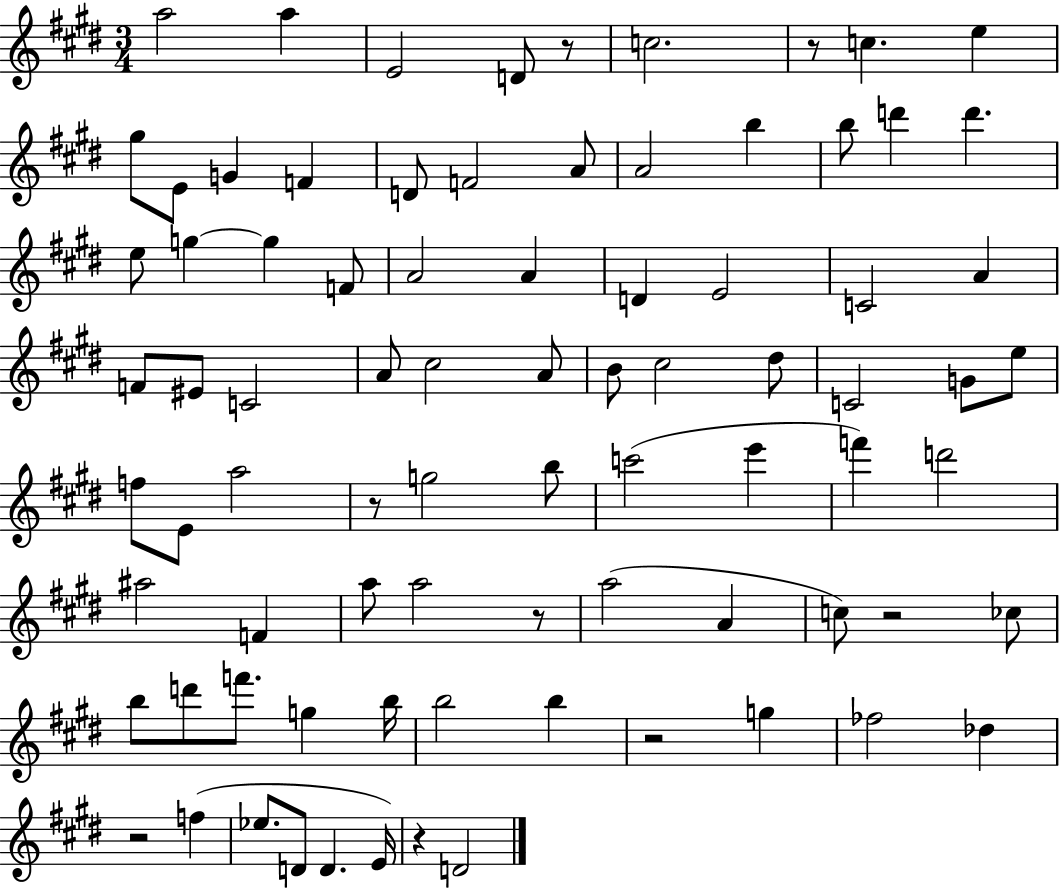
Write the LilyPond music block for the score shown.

{
  \clef treble
  \numericTimeSignature
  \time 3/4
  \key e \major
  a''2 a''4 | e'2 d'8 r8 | c''2. | r8 c''4. e''4 | \break gis''8 e'8 g'4 f'4 | d'8 f'2 a'8 | a'2 b''4 | b''8 d'''4 d'''4. | \break e''8 g''4~ g''4 f'8 | a'2 a'4 | d'4 e'2 | c'2 a'4 | \break f'8 eis'8 c'2 | a'8 cis''2 a'8 | b'8 cis''2 dis''8 | c'2 g'8 e''8 | \break f''8 e'8 a''2 | r8 g''2 b''8 | c'''2( e'''4 | f'''4) d'''2 | \break ais''2 f'4 | a''8 a''2 r8 | a''2( a'4 | c''8) r2 ces''8 | \break b''8 d'''8 f'''8. g''4 b''16 | b''2 b''4 | r2 g''4 | fes''2 des''4 | \break r2 f''4( | ees''8. d'8 d'4. e'16) | r4 d'2 | \bar "|."
}